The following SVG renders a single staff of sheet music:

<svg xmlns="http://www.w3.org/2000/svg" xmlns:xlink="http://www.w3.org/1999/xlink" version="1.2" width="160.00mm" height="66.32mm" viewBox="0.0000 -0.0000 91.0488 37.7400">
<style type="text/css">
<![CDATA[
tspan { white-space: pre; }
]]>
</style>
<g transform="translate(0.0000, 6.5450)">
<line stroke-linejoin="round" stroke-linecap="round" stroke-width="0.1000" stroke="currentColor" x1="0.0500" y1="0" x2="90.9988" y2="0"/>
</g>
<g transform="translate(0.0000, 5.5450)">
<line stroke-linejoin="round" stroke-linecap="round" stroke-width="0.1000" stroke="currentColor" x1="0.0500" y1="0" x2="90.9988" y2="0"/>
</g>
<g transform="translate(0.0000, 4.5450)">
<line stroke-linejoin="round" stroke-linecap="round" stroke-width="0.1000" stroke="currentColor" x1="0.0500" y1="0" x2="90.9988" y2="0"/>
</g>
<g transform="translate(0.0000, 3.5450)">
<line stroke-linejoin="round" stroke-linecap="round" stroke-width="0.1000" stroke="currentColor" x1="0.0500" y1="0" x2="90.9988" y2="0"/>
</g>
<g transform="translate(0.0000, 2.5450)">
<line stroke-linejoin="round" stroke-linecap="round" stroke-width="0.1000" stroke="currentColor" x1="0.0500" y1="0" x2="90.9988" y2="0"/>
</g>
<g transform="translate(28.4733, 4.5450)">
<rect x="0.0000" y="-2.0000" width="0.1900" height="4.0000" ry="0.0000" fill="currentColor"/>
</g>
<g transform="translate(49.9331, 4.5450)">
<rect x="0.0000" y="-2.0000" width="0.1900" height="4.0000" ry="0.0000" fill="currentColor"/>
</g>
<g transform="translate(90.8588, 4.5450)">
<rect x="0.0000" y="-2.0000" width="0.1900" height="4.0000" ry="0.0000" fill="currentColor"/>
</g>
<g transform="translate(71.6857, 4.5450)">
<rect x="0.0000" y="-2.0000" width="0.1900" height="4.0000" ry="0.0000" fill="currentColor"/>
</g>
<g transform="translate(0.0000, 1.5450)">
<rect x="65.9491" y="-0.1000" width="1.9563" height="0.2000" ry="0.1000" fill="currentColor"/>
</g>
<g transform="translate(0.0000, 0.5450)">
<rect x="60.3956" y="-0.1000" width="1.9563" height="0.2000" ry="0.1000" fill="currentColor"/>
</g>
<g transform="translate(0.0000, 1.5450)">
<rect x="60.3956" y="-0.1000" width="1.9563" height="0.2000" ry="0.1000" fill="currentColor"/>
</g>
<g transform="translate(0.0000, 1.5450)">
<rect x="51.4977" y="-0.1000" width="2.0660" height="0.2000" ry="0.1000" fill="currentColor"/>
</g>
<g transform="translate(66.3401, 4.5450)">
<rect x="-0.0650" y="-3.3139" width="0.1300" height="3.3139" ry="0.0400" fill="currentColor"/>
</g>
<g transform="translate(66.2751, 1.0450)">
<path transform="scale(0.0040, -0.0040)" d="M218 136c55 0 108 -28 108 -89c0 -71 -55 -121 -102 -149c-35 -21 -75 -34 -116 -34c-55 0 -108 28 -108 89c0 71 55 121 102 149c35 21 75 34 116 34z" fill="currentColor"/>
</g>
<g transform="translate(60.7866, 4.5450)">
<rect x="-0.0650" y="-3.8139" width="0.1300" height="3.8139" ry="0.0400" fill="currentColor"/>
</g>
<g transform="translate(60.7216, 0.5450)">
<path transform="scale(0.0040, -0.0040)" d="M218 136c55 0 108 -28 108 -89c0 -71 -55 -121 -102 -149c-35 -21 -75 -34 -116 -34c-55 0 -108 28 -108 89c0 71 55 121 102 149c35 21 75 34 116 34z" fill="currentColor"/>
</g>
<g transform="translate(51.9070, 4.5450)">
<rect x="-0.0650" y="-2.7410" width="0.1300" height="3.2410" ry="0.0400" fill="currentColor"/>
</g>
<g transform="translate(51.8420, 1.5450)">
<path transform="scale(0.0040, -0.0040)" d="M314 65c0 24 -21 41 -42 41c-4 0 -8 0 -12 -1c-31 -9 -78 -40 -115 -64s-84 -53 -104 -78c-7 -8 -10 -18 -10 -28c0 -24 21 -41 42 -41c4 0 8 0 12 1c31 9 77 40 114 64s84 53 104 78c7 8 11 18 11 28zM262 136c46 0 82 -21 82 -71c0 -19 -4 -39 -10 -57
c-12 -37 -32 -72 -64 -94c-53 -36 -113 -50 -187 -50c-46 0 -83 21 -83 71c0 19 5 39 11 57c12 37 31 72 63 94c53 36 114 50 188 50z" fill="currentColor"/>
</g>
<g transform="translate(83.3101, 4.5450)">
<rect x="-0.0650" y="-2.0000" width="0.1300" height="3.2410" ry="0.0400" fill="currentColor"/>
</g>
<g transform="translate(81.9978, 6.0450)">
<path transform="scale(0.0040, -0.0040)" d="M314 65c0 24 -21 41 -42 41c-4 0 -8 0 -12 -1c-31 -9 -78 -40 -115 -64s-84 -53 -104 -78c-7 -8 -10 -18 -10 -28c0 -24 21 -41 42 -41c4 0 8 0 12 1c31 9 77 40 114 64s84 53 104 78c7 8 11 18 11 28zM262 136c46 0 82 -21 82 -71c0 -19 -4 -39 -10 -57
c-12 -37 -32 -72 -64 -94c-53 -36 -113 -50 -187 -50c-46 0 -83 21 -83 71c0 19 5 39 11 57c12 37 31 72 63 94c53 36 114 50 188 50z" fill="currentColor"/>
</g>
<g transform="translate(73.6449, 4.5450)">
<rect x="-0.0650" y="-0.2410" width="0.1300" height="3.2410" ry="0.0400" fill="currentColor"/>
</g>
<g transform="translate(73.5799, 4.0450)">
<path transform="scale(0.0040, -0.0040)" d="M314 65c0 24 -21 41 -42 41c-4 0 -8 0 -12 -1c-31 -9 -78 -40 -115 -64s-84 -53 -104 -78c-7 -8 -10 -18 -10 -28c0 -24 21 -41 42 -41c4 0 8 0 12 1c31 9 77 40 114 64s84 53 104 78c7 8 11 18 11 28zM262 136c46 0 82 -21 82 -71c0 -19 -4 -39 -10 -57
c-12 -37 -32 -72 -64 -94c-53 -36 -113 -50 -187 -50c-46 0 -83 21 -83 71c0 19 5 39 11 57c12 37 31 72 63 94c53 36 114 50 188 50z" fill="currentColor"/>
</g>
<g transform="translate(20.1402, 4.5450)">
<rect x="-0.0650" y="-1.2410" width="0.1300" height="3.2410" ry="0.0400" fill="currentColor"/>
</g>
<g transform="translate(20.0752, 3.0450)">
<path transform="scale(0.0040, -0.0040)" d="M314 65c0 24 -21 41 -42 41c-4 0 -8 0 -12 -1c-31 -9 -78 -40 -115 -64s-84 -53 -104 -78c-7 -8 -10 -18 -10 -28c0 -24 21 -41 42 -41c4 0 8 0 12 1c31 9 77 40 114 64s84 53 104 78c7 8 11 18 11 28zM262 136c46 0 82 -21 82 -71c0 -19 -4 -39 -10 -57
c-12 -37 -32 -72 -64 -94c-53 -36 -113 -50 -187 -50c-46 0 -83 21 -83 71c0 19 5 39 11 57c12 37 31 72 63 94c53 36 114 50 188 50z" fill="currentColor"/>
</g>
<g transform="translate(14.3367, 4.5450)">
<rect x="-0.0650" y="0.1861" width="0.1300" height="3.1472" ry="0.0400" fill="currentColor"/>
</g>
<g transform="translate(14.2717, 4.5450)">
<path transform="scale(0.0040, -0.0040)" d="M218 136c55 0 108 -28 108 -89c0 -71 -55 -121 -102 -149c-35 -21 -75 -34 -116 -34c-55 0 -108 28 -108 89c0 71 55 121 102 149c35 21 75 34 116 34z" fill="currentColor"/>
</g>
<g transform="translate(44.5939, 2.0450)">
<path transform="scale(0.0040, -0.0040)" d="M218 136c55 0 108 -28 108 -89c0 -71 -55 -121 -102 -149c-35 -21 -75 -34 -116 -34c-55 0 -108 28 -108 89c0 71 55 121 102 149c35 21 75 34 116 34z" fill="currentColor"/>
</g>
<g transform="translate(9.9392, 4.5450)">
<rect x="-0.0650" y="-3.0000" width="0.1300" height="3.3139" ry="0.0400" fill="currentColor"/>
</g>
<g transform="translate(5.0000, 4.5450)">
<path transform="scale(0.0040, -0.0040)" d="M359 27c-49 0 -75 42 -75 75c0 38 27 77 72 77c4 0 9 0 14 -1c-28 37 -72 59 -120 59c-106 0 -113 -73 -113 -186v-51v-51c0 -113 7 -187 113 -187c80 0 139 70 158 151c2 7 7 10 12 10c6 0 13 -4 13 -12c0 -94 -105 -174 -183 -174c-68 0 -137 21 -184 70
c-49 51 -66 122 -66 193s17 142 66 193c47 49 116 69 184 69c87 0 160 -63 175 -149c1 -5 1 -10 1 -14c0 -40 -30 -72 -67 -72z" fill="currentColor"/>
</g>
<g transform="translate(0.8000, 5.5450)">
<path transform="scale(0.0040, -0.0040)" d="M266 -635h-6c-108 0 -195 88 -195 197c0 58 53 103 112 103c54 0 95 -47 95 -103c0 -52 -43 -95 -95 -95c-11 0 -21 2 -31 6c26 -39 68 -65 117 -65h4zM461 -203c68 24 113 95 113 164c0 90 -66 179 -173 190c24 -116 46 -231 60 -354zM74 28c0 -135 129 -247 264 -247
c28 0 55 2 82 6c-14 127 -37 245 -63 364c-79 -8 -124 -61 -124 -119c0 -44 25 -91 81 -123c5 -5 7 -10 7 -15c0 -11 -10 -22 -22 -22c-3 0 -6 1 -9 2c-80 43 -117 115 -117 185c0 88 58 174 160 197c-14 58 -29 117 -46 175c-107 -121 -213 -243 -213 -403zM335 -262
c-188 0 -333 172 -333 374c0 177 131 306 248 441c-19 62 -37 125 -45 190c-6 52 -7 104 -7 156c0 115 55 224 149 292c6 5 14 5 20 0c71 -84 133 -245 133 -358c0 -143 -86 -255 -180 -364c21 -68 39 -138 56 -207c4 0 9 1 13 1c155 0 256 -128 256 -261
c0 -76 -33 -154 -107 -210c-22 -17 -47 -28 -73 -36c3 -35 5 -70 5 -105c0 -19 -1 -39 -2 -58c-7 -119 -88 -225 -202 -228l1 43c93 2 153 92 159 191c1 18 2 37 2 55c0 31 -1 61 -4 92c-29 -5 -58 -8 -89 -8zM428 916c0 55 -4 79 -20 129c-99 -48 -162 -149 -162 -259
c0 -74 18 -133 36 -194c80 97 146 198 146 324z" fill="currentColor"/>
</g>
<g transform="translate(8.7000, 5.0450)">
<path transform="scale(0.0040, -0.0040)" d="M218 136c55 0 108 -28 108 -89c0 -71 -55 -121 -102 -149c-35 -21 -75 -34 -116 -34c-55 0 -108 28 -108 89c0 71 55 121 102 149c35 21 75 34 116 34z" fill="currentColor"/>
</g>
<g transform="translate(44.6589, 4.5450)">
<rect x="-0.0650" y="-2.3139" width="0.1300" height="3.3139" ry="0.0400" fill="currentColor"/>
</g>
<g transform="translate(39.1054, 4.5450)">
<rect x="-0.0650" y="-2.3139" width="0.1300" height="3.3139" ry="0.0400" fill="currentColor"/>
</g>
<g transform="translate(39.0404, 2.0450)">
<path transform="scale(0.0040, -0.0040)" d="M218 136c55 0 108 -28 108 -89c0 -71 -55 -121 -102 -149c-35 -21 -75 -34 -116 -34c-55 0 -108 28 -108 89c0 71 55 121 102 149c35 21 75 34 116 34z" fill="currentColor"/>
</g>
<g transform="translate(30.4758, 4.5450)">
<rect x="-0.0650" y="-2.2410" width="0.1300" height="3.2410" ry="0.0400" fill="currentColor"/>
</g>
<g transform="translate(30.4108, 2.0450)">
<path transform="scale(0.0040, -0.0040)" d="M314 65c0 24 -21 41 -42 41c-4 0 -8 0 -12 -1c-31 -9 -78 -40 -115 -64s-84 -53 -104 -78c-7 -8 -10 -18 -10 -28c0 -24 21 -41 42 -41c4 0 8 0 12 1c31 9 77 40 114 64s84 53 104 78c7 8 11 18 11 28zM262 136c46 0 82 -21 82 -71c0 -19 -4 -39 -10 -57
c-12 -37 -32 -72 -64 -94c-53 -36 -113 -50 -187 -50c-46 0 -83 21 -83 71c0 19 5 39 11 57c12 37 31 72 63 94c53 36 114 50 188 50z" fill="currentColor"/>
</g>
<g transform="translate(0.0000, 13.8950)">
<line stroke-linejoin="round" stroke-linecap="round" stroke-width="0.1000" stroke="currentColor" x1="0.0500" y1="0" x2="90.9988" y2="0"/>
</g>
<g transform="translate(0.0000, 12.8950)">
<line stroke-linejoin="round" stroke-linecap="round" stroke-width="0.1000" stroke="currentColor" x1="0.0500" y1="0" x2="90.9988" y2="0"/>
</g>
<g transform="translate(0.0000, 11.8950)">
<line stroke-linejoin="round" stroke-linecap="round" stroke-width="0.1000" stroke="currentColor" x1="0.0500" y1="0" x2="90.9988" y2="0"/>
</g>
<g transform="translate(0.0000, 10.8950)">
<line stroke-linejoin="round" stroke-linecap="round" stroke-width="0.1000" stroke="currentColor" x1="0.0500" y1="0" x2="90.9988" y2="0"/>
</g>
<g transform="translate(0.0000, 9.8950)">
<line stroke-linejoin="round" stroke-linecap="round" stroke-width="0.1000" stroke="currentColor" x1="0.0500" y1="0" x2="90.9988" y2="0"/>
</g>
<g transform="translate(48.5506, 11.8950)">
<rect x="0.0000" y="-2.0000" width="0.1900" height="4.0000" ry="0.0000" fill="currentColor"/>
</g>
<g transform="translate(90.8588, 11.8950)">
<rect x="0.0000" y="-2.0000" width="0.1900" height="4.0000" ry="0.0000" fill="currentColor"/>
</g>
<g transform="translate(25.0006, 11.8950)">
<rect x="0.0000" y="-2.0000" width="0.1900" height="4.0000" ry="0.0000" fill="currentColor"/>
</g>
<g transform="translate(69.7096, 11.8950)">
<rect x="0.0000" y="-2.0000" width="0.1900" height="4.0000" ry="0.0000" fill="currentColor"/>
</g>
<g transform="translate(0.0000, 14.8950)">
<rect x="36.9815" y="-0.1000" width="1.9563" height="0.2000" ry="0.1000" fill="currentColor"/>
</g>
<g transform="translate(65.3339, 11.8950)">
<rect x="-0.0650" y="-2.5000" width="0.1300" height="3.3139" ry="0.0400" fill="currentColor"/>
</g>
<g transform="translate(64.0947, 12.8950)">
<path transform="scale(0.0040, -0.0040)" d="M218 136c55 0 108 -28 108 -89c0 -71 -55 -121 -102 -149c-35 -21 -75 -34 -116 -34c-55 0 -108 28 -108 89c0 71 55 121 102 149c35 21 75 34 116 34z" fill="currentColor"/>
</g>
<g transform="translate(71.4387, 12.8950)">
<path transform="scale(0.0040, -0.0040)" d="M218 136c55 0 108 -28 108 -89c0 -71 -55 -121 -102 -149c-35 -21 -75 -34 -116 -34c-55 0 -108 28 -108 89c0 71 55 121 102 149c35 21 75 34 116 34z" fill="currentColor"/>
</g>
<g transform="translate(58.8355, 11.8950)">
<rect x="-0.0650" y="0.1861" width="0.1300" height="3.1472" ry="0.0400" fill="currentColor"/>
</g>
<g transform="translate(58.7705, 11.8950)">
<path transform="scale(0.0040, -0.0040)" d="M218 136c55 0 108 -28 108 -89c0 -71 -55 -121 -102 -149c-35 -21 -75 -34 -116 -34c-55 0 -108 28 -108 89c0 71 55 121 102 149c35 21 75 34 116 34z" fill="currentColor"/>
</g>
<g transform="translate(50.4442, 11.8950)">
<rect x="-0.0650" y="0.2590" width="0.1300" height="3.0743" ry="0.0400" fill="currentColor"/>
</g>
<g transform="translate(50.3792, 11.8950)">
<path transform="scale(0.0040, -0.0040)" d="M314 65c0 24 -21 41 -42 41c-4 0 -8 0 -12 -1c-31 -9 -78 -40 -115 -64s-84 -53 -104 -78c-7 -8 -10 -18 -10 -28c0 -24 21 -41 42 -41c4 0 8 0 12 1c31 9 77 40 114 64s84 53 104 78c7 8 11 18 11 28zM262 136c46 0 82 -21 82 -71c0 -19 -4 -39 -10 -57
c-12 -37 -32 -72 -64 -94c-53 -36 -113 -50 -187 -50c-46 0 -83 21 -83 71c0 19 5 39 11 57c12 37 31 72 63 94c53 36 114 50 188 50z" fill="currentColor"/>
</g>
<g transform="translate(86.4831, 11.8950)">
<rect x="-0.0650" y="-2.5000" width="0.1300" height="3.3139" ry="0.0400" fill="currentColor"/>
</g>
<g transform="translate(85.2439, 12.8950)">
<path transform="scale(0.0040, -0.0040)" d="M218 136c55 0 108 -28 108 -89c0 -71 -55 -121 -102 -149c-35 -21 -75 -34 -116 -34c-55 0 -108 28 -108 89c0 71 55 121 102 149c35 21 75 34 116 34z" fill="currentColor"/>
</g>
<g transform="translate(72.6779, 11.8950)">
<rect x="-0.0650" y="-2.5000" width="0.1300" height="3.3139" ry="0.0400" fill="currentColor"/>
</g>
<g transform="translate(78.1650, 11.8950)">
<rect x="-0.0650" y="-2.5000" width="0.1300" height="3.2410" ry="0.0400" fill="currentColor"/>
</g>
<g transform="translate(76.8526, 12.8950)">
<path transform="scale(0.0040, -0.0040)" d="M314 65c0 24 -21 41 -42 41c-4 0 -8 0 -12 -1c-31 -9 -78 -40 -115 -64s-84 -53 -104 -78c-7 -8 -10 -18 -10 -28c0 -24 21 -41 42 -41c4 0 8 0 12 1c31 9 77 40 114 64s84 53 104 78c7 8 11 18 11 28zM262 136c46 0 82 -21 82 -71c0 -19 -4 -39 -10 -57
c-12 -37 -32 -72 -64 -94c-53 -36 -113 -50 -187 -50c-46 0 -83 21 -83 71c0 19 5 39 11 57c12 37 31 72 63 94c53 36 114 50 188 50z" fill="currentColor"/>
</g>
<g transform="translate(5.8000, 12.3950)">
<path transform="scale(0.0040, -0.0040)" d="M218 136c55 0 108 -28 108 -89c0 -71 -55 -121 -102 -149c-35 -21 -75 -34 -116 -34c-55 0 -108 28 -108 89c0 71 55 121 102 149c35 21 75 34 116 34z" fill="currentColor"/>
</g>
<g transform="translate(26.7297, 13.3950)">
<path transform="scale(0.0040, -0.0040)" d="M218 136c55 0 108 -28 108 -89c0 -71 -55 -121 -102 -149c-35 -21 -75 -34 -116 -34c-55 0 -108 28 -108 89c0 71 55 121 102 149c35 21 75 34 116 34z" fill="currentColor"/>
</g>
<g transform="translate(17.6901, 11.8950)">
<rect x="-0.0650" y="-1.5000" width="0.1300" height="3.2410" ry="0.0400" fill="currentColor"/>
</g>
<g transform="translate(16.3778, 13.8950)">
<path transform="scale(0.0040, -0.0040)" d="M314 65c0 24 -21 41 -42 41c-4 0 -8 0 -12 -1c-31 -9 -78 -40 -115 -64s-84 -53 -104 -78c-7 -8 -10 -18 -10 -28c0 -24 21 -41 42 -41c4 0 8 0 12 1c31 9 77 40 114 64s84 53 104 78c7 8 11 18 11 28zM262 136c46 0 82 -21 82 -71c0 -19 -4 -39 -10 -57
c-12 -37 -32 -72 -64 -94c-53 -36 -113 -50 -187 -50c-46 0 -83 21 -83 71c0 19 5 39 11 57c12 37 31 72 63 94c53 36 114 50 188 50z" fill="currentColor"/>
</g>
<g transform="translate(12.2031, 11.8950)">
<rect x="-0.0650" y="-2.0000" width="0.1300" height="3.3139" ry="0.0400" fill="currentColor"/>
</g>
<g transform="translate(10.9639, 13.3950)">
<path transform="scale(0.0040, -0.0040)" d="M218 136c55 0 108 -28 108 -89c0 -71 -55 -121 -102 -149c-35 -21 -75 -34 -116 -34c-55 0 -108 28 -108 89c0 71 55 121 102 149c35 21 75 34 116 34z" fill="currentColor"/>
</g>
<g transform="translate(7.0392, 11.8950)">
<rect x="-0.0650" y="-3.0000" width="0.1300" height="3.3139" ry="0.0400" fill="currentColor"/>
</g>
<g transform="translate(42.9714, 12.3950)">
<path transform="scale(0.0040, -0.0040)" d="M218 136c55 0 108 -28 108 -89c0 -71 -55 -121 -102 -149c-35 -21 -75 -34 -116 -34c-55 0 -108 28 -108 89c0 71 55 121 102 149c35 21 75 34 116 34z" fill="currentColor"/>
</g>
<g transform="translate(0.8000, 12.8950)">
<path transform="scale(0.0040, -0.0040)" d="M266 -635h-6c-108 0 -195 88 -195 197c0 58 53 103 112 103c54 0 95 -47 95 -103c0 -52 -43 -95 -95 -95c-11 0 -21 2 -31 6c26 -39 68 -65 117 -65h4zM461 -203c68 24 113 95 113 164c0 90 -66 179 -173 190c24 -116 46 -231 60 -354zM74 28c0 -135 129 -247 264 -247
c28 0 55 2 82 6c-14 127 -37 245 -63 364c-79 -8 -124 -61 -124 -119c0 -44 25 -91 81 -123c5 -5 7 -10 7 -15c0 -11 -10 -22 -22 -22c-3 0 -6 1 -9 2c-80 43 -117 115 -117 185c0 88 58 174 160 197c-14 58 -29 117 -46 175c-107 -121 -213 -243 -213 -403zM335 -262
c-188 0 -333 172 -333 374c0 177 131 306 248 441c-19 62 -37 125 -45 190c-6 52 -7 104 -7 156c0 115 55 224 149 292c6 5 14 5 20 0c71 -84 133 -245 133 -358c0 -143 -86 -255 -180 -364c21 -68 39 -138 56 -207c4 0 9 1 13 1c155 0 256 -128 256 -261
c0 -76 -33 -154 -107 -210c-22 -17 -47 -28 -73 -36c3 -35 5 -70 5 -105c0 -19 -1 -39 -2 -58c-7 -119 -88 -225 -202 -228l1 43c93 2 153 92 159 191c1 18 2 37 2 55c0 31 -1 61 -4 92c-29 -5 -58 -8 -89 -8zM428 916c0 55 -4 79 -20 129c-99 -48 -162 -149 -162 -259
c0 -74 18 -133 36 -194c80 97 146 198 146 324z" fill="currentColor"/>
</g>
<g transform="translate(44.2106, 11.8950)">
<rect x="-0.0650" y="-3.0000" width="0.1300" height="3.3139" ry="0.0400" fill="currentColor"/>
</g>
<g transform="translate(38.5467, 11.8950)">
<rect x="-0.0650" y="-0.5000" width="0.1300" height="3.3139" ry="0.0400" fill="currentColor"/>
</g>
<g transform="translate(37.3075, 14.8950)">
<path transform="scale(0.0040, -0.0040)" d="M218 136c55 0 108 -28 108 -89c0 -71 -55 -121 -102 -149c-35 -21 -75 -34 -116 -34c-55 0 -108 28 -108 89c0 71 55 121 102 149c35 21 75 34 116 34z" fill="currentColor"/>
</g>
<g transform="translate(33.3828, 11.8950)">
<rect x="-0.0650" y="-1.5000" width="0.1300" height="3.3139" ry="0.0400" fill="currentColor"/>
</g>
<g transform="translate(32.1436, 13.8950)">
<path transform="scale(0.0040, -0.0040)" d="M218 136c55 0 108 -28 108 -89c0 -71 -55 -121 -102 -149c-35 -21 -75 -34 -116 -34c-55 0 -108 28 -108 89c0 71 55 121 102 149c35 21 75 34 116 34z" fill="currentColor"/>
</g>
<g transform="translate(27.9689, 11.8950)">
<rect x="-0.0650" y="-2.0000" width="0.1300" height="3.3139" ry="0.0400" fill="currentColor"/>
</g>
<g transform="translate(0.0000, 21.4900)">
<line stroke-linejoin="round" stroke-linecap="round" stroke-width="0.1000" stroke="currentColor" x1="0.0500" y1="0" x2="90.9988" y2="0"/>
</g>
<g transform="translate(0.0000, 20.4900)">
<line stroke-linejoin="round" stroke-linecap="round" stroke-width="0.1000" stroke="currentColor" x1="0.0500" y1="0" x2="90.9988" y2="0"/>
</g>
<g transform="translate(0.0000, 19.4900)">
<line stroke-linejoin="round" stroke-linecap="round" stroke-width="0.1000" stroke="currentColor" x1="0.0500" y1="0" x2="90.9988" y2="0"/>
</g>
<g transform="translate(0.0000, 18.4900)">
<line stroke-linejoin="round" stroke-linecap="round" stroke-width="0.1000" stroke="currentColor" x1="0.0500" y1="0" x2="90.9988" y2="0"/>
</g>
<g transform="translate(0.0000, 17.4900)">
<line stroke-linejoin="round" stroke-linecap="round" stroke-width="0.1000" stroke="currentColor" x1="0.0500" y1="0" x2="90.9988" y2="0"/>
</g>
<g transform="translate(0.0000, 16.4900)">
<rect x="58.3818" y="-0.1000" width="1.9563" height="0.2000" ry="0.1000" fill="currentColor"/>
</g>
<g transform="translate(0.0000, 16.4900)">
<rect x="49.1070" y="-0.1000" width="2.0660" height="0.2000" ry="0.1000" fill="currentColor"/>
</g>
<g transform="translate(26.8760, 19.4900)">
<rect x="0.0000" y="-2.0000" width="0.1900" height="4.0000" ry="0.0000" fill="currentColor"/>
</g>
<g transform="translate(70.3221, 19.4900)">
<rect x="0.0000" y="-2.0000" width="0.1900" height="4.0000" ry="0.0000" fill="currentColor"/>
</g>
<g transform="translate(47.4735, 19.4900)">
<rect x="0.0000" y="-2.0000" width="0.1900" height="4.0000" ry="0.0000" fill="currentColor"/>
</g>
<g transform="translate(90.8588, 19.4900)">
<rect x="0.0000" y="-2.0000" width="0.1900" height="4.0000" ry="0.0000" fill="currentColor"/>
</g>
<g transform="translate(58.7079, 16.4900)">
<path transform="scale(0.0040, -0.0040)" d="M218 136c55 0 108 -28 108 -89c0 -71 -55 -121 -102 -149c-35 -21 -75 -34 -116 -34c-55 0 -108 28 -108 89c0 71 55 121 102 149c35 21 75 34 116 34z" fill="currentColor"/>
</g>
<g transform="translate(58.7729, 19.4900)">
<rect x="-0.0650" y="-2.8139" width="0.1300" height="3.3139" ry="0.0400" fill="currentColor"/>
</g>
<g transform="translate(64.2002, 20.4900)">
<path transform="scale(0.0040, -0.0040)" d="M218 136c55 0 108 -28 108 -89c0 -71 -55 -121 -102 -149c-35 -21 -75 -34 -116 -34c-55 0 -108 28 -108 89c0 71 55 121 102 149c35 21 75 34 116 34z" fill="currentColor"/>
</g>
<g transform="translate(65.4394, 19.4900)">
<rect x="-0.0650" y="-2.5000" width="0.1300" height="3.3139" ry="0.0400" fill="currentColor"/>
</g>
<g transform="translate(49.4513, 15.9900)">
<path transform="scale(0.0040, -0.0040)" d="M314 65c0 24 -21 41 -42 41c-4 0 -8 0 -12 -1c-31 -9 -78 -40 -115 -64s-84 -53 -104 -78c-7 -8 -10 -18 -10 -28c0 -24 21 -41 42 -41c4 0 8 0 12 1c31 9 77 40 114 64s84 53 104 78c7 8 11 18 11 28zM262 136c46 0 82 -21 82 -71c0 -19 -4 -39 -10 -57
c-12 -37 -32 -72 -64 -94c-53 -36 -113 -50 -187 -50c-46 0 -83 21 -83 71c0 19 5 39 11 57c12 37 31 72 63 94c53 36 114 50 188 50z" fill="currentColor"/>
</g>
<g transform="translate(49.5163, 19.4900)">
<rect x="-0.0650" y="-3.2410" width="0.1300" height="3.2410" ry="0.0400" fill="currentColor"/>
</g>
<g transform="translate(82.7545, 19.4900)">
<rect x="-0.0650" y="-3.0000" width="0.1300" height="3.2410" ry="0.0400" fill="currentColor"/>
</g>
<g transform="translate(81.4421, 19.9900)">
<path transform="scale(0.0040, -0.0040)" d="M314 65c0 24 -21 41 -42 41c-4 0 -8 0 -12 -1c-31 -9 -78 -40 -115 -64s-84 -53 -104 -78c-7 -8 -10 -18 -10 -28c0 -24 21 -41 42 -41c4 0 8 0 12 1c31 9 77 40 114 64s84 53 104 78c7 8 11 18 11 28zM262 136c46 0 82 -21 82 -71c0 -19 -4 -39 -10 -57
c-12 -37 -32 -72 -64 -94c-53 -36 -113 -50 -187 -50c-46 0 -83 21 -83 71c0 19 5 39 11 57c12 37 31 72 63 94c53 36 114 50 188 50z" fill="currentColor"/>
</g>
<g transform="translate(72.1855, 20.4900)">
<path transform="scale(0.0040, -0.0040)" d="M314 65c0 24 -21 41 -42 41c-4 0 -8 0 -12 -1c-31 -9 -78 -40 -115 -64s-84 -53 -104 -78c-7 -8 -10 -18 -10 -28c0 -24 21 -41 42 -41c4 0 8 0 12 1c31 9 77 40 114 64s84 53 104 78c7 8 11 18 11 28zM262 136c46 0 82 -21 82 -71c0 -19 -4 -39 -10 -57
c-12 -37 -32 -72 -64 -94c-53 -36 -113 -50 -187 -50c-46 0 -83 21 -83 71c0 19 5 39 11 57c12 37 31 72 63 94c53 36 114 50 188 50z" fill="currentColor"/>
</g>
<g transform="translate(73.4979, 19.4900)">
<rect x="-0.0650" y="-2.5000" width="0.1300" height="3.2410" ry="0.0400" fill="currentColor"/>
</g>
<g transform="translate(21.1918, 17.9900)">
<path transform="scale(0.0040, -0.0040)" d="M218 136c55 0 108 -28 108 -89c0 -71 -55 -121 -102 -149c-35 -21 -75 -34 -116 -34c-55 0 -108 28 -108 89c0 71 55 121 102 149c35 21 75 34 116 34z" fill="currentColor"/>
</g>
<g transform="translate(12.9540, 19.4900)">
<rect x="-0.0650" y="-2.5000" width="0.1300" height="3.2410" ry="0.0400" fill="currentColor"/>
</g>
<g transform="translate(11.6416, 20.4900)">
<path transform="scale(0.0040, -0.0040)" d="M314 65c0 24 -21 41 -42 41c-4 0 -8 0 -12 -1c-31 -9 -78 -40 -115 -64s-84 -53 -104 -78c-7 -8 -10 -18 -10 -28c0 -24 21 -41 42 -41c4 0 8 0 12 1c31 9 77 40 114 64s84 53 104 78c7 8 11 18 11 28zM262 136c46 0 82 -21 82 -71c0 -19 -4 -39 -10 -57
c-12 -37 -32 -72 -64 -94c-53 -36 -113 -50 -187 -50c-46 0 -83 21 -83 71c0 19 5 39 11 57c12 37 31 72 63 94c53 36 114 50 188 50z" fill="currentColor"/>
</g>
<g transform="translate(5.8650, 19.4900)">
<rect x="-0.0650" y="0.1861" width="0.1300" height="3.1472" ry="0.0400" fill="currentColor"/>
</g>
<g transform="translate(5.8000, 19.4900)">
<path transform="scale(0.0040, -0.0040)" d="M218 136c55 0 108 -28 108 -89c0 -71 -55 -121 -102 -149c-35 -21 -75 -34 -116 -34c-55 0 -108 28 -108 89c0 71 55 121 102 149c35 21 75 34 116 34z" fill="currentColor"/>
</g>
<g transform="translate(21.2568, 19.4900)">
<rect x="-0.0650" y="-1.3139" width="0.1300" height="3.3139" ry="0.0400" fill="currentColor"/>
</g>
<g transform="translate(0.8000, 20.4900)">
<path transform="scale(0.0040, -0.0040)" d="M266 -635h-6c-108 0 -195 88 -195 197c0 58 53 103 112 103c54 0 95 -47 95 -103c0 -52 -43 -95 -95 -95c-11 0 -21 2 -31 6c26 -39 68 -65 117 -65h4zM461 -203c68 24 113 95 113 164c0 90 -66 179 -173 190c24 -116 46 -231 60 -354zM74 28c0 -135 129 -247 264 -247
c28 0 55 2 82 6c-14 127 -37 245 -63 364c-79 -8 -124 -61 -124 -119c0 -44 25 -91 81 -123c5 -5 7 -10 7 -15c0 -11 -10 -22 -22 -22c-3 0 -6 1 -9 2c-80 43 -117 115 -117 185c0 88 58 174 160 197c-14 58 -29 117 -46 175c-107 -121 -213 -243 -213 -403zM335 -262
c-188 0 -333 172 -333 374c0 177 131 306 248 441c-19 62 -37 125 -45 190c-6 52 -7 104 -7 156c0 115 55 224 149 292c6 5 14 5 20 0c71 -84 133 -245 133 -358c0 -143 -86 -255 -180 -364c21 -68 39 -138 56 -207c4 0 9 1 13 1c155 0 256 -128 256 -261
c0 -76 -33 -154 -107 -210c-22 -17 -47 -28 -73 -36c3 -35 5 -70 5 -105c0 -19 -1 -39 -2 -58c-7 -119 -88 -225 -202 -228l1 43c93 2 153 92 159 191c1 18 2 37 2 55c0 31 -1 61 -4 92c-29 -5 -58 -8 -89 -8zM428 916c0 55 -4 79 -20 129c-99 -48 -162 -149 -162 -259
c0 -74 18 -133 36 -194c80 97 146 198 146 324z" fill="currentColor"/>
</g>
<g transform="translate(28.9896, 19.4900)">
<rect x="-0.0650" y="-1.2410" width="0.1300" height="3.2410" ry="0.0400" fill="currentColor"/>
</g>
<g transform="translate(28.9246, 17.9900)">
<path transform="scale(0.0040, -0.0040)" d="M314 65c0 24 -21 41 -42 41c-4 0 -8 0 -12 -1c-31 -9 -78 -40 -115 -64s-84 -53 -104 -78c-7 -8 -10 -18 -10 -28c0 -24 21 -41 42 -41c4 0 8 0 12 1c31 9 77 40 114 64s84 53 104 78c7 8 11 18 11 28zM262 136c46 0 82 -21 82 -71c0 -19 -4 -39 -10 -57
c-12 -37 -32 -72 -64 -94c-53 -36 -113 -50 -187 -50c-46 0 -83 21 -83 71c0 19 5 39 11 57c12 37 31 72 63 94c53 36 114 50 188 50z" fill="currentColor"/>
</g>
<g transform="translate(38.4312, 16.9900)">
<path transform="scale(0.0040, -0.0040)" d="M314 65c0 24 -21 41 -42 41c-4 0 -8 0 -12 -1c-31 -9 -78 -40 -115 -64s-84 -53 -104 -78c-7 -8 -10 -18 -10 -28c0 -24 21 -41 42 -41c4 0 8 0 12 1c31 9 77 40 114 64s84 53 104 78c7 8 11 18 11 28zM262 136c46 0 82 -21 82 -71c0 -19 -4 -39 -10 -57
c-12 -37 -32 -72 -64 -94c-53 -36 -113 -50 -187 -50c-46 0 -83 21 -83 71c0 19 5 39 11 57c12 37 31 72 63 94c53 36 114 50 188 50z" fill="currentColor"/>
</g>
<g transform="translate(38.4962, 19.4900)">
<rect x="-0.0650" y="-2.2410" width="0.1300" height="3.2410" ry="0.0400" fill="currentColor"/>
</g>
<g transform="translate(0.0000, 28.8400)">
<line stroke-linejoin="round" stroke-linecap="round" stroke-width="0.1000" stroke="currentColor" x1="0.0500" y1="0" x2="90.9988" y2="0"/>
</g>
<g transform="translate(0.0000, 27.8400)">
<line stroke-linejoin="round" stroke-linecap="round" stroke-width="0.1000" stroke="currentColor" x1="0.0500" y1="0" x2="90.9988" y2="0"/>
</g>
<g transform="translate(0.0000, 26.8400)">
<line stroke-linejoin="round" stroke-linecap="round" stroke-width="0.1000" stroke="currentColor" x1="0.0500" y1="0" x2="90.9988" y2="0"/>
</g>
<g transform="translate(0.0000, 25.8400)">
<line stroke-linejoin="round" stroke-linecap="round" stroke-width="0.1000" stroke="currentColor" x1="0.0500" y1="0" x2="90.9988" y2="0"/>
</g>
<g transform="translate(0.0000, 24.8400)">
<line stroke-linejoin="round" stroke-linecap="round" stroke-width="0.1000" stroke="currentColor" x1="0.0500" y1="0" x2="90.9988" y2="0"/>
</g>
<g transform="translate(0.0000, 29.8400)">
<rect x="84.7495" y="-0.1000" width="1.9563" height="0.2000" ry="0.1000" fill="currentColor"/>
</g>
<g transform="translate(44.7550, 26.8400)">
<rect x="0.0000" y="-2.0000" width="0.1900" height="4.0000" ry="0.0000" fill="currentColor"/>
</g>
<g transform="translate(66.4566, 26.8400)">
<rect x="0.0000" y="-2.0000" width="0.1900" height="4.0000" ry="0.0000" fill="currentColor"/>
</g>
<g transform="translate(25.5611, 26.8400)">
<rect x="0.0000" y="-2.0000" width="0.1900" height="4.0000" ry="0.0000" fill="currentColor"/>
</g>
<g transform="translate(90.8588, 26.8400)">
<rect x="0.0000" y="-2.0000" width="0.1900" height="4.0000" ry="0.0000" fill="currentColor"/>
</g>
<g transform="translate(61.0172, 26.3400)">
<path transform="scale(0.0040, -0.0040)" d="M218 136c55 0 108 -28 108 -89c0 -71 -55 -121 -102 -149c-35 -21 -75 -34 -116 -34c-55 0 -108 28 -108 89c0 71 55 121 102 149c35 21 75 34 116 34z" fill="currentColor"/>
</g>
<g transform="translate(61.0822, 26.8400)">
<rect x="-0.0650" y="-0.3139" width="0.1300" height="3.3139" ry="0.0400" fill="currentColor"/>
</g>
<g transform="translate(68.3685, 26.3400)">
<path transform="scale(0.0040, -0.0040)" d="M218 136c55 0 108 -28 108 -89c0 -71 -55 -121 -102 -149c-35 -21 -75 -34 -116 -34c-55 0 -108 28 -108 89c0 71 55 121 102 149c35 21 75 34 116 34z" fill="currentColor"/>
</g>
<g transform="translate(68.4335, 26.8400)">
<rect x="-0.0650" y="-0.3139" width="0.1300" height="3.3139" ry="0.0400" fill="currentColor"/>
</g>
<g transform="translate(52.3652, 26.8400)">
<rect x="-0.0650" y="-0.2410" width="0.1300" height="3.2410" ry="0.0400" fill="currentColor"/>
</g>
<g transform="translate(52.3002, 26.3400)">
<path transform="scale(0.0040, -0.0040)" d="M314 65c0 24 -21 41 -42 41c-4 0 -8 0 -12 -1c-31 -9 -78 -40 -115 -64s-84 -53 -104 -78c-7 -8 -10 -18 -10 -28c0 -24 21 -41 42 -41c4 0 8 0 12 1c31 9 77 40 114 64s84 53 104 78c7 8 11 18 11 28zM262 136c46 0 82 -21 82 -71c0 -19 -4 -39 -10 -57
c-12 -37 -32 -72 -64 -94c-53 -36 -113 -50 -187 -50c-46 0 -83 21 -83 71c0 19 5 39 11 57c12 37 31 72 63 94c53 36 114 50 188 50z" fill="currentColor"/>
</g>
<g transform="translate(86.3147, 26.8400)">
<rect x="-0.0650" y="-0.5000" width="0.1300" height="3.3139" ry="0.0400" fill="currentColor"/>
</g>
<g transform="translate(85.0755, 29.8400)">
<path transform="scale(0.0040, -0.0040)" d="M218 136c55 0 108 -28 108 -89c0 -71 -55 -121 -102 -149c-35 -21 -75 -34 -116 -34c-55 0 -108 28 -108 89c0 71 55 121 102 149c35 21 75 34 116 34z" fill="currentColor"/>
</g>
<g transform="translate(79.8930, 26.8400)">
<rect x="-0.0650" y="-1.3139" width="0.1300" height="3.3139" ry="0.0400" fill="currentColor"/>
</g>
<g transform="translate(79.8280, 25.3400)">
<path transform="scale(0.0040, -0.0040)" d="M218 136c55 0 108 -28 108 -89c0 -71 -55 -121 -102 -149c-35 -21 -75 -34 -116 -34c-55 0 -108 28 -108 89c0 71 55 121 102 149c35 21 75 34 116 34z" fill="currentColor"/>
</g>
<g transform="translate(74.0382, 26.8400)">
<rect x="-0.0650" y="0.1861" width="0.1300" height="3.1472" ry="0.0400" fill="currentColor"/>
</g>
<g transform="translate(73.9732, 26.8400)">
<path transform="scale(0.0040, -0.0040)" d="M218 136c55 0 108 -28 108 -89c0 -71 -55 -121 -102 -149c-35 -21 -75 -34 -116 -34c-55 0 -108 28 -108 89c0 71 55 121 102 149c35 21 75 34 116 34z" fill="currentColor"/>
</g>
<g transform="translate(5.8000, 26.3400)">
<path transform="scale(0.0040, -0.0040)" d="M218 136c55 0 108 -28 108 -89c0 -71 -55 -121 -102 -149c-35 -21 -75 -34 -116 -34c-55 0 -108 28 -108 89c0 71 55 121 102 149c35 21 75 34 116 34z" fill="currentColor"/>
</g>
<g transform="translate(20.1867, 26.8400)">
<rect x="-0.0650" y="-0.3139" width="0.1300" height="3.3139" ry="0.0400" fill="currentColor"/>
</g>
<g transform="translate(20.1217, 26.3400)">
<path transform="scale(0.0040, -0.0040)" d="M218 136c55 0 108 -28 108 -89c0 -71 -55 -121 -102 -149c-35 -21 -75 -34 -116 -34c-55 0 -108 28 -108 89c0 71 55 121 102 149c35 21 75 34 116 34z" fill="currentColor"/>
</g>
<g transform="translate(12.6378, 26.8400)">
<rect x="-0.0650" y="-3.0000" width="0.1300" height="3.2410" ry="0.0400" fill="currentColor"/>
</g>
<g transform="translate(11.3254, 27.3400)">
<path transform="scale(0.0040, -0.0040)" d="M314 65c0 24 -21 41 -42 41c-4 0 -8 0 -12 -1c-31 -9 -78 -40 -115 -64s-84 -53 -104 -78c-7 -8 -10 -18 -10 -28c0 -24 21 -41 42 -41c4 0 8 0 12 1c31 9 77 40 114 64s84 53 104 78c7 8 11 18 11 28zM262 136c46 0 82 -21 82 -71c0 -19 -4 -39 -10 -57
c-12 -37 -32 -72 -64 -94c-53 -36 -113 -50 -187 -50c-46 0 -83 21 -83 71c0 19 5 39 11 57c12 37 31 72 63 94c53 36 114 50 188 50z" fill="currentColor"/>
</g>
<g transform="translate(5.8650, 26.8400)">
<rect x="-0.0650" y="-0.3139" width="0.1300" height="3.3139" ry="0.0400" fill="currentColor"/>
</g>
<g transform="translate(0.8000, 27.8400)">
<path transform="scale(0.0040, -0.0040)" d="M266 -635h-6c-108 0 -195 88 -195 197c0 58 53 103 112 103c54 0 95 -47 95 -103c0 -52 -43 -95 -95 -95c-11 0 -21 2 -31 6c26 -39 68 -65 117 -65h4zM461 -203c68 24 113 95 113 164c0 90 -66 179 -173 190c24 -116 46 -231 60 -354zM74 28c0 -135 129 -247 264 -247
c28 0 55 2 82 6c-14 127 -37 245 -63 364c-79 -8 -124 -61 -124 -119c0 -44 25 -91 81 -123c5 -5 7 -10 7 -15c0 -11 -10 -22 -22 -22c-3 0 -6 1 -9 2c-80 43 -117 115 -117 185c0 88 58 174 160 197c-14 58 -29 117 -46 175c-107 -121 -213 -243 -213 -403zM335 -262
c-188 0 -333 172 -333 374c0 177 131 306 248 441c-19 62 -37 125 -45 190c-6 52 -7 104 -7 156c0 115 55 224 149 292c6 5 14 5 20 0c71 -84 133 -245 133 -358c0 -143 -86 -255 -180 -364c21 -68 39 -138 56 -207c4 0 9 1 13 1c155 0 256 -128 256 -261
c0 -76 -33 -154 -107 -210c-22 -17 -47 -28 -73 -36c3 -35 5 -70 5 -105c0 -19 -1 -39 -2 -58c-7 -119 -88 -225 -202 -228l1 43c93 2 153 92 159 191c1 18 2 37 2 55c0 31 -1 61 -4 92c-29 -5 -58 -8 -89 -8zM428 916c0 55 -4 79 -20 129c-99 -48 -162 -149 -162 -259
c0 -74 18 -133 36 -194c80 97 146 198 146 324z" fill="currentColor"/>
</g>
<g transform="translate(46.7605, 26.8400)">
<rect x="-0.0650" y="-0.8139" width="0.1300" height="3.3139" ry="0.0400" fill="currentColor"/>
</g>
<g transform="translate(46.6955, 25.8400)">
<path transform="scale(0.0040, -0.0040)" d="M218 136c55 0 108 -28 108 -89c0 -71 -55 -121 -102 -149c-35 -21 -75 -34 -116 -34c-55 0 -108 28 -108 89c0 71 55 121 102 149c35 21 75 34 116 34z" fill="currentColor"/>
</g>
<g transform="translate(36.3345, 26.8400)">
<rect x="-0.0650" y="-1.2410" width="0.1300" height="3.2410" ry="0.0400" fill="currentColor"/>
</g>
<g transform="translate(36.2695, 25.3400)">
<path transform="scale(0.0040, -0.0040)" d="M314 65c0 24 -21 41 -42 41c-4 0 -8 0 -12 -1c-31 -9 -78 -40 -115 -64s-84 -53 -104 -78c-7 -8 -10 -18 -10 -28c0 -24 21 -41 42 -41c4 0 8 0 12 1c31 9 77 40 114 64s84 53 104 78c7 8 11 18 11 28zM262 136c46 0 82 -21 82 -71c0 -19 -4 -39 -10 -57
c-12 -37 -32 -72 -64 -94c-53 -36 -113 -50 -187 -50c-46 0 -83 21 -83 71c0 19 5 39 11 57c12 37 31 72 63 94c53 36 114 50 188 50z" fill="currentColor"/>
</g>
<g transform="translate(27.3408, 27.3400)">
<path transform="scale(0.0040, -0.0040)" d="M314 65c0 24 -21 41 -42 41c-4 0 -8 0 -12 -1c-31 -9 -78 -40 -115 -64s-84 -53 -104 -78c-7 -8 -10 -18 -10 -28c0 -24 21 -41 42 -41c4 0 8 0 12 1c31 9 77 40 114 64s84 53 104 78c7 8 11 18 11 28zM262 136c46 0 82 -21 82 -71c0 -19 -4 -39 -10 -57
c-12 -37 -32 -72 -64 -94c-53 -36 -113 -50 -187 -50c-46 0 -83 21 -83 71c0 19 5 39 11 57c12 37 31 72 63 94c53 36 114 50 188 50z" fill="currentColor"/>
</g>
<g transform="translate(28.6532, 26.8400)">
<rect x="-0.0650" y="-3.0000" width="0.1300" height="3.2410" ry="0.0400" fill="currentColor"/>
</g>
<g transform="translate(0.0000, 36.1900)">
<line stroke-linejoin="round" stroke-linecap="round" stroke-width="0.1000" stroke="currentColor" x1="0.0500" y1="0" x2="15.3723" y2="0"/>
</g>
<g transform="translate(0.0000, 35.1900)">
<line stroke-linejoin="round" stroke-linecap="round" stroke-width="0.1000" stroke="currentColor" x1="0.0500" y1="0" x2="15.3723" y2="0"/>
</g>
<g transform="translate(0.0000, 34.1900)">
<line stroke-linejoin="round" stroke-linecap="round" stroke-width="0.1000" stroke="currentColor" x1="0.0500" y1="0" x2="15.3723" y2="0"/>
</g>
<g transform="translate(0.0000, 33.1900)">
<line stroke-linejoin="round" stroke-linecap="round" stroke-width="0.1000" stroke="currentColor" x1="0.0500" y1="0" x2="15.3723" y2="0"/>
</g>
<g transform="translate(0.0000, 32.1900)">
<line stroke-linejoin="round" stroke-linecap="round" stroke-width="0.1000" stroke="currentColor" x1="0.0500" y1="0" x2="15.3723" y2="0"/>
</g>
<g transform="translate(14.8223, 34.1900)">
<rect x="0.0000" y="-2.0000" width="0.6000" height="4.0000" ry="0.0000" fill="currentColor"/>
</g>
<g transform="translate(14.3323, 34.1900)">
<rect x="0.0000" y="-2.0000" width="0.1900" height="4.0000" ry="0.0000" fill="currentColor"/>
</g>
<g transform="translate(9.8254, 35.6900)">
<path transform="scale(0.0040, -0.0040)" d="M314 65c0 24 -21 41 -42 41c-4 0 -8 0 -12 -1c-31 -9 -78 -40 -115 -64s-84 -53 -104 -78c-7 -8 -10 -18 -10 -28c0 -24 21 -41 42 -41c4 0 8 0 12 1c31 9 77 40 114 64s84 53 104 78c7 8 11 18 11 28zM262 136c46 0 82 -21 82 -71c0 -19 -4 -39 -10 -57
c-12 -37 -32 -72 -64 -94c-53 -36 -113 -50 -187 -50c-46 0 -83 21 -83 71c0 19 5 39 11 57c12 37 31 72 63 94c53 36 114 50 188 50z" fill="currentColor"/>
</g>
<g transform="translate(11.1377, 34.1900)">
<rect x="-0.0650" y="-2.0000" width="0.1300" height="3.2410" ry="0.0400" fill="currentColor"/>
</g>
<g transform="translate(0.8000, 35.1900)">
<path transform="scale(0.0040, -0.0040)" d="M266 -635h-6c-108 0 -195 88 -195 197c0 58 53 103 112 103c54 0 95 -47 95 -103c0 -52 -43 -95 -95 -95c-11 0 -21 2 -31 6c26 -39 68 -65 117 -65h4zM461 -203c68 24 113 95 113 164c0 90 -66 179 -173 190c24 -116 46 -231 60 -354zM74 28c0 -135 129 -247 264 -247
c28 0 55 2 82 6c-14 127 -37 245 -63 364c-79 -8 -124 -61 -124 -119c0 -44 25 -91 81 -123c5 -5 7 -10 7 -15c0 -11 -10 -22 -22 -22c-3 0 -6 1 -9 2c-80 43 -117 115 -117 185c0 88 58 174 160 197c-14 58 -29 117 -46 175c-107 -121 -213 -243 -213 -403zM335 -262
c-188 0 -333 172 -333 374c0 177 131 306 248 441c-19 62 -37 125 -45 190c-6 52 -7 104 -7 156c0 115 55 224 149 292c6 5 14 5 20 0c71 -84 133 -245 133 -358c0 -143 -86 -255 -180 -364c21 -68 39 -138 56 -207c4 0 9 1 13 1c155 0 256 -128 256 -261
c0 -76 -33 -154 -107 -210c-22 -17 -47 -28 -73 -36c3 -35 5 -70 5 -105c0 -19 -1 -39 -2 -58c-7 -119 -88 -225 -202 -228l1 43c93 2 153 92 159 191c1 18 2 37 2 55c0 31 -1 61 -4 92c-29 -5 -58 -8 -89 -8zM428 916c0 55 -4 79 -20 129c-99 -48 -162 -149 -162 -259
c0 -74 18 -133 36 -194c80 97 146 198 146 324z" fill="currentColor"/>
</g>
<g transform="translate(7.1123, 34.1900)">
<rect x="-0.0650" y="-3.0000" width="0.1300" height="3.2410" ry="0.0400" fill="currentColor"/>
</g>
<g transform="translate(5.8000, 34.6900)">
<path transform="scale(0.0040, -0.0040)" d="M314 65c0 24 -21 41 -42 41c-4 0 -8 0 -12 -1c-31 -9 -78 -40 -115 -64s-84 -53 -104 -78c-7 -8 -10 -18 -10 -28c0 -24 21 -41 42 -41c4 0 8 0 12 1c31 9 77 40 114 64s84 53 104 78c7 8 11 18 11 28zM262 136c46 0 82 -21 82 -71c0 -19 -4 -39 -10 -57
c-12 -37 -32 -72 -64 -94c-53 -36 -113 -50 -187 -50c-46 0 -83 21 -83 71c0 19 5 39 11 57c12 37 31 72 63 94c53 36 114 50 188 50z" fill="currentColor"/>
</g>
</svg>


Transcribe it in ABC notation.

X:1
T:
M:C
L:1/8
K:C
A2 B2 e4 | g4 g2 g2 | a4 c'2 b2 | c4 F4 |
A2 F2 E4 | F2 E2 C2 A2 | B4 B2 G2 | G2 G4 G2 |
B2 G4 e2 | e4 g4 | b4 a2 G2 | G4 A4 |
c2 A4 c2 | A4 e4 | d2 c4 c2 | c2 B2 e2 C2 |
A4 F4 |]